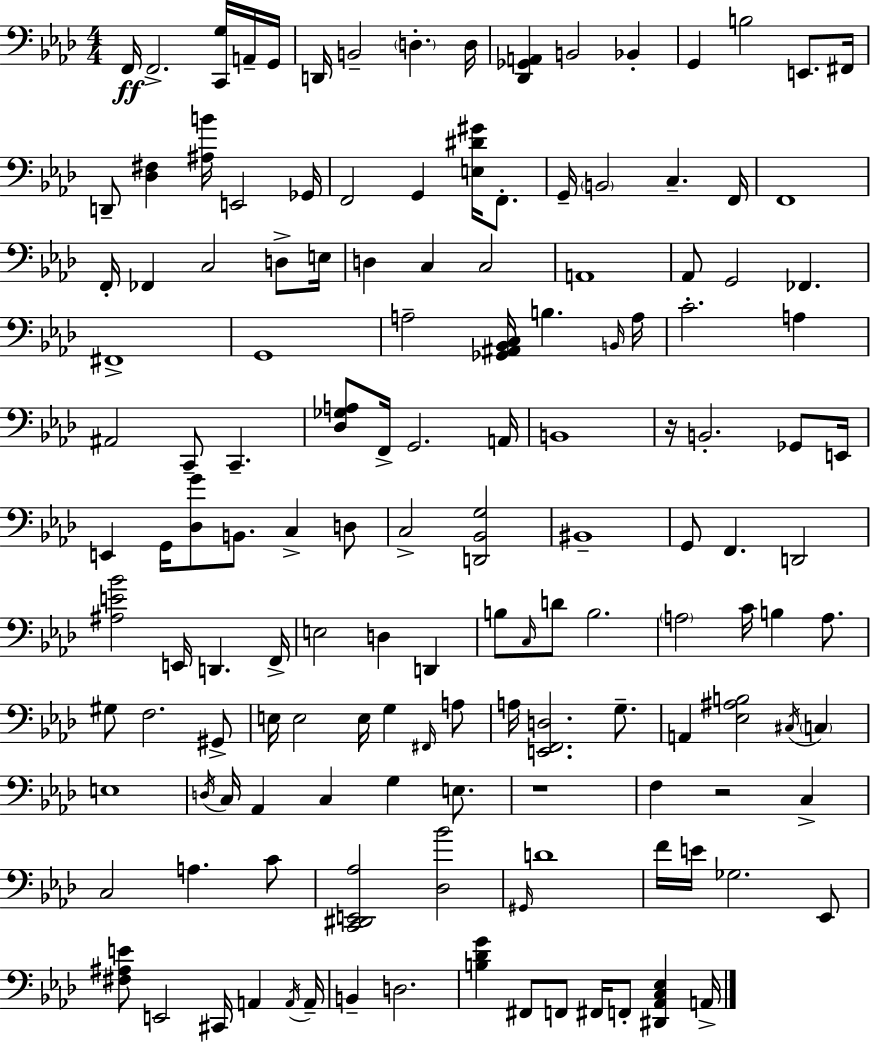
{
  \clef bass
  \numericTimeSignature
  \time 4/4
  \key aes \major
  f,16\ff f,2.-> <c, g>16 a,16-- g,16 | d,16 b,2-- \parenthesize d4.-. d16 | <des, ges, a,>4 b,2 bes,4-. | g,4 b2 e,8. fis,16 | \break d,8-- <des fis>4 <ais b'>16 e,2 ges,16 | f,2 g,4 <e dis' gis'>16 f,8.-. | g,16-- \parenthesize b,2 c4.-- f,16 | f,1 | \break f,16-. fes,4 c2 d8-> e16 | d4 c4 c2 | a,1 | aes,8 g,2 fes,4. | \break fis,1-> | g,1 | a2-- <ges, ais, bes, c>16 b4. \grace { b,16 } a16 | c'2.-. a4 | \break ais,2 c,8-- c,4.-- | <des ges a>8 f,16-> g,2. a,16 | b,1 | r16 b,2.-. ges,8 e,16 | \break e,4 g,16 <des g'>8 b,8. c4-> d8 | c2-> <d, bes, g>2 | bis,1-- | g,8 f,4. d,2 | \break <ais e' bes'>2 e,16 d,4. f,16-> | e2 d4 d,4 | b8 \grace { c16 } d'8 b2. | \parenthesize a2 c'16 b4 a8. | \break gis8 f2. gis,8-> | e16 e2 e16 g4 \grace { fis,16 } a8 | a16 <e, f, d>2. g8.-- | a,4 <ees ais b>2 \acciaccatura { cis16 } \parenthesize c4 | \break e1 | \acciaccatura { d16 } c16 aes,4 c4 g4 e8. | r1 | f4 r2 c4-> | \break c2 a4. c'8 | <c, dis, e, aes>2 <des bes'>2 | \grace { gis,16 } d'1 | f'16 e'16 ges2. ees,8 | \break <fis ais e'>8 e,2 cis,16 a,4 \acciaccatura { a,16 } a,16-- | b,4-- d2. | <b des' g'>4 fis,8 f,8 fis,16 f,8-. <dis, aes, c ees>4 a,16-> | \bar "|."
}